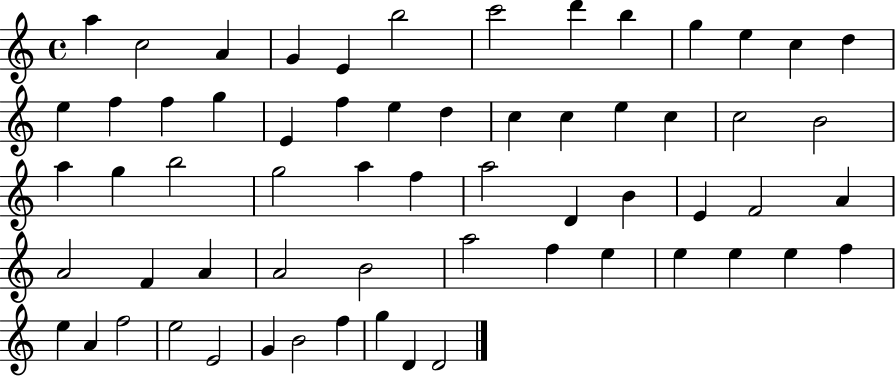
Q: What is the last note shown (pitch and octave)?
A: D4